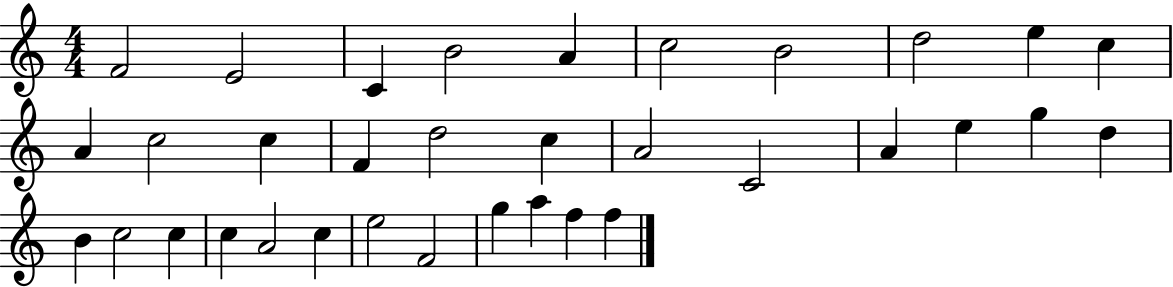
F4/h E4/h C4/q B4/h A4/q C5/h B4/h D5/h E5/q C5/q A4/q C5/h C5/q F4/q D5/h C5/q A4/h C4/h A4/q E5/q G5/q D5/q B4/q C5/h C5/q C5/q A4/h C5/q E5/h F4/h G5/q A5/q F5/q F5/q